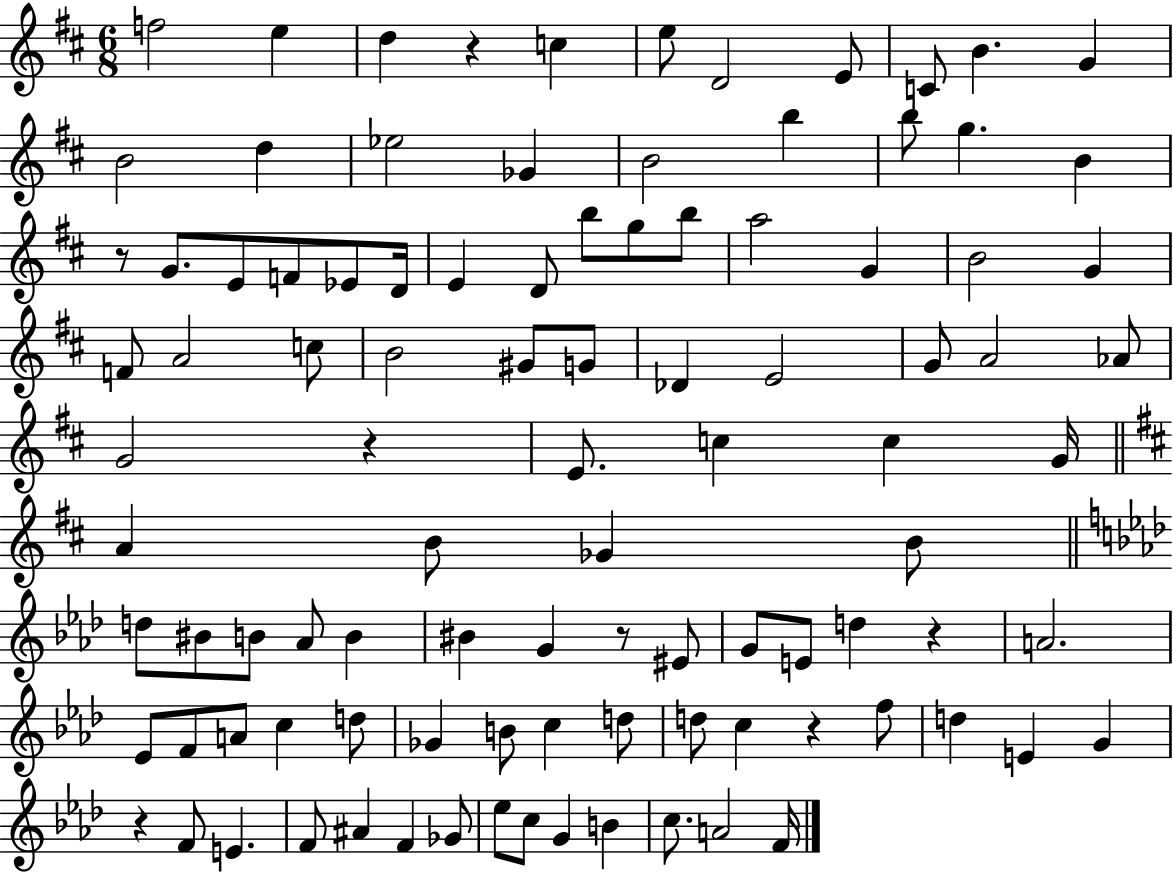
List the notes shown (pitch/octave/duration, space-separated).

F5/h E5/q D5/q R/q C5/q E5/e D4/h E4/e C4/e B4/q. G4/q B4/h D5/q Eb5/h Gb4/q B4/h B5/q B5/e G5/q. B4/q R/e G4/e. E4/e F4/e Eb4/e D4/s E4/q D4/e B5/e G5/e B5/e A5/h G4/q B4/h G4/q F4/e A4/h C5/e B4/h G#4/e G4/e Db4/q E4/h G4/e A4/h Ab4/e G4/h R/q E4/e. C5/q C5/q G4/s A4/q B4/e Gb4/q B4/e D5/e B#4/e B4/e Ab4/e B4/q B#4/q G4/q R/e E#4/e G4/e E4/e D5/q R/q A4/h. Eb4/e F4/e A4/e C5/q D5/e Gb4/q B4/e C5/q D5/e D5/e C5/q R/q F5/e D5/q E4/q G4/q R/q F4/e E4/q. F4/e A#4/q F4/q Gb4/e Eb5/e C5/e G4/q B4/q C5/e. A4/h F4/s